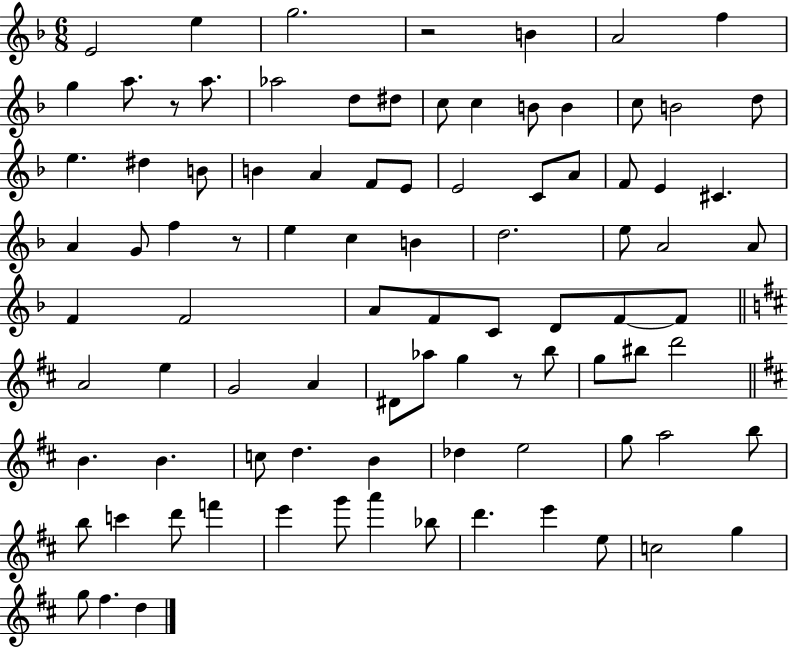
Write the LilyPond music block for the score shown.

{
  \clef treble
  \numericTimeSignature
  \time 6/8
  \key f \major
  e'2 e''4 | g''2. | r2 b'4 | a'2 f''4 | \break g''4 a''8. r8 a''8. | aes''2 d''8 dis''8 | c''8 c''4 b'8 b'4 | c''8 b'2 d''8 | \break e''4. dis''4 b'8 | b'4 a'4 f'8 e'8 | e'2 c'8 a'8 | f'8 e'4 cis'4. | \break a'4 g'8 f''4 r8 | e''4 c''4 b'4 | d''2. | e''8 a'2 a'8 | \break f'4 f'2 | a'8 f'8 c'8 d'8 f'8~ f'8 | \bar "||" \break \key b \minor a'2 e''4 | g'2 a'4 | dis'8 aes''8 g''4 r8 b''8 | g''8 bis''8 d'''2 | \break \bar "||" \break \key b \minor b'4. b'4. | c''8 d''4. b'4 | des''4 e''2 | g''8 a''2 b''8 | \break b''8 c'''4 d'''8 f'''4 | e'''4 g'''8 a'''4 bes''8 | d'''4. e'''4 e''8 | c''2 g''4 | \break g''8 fis''4. d''4 | \bar "|."
}